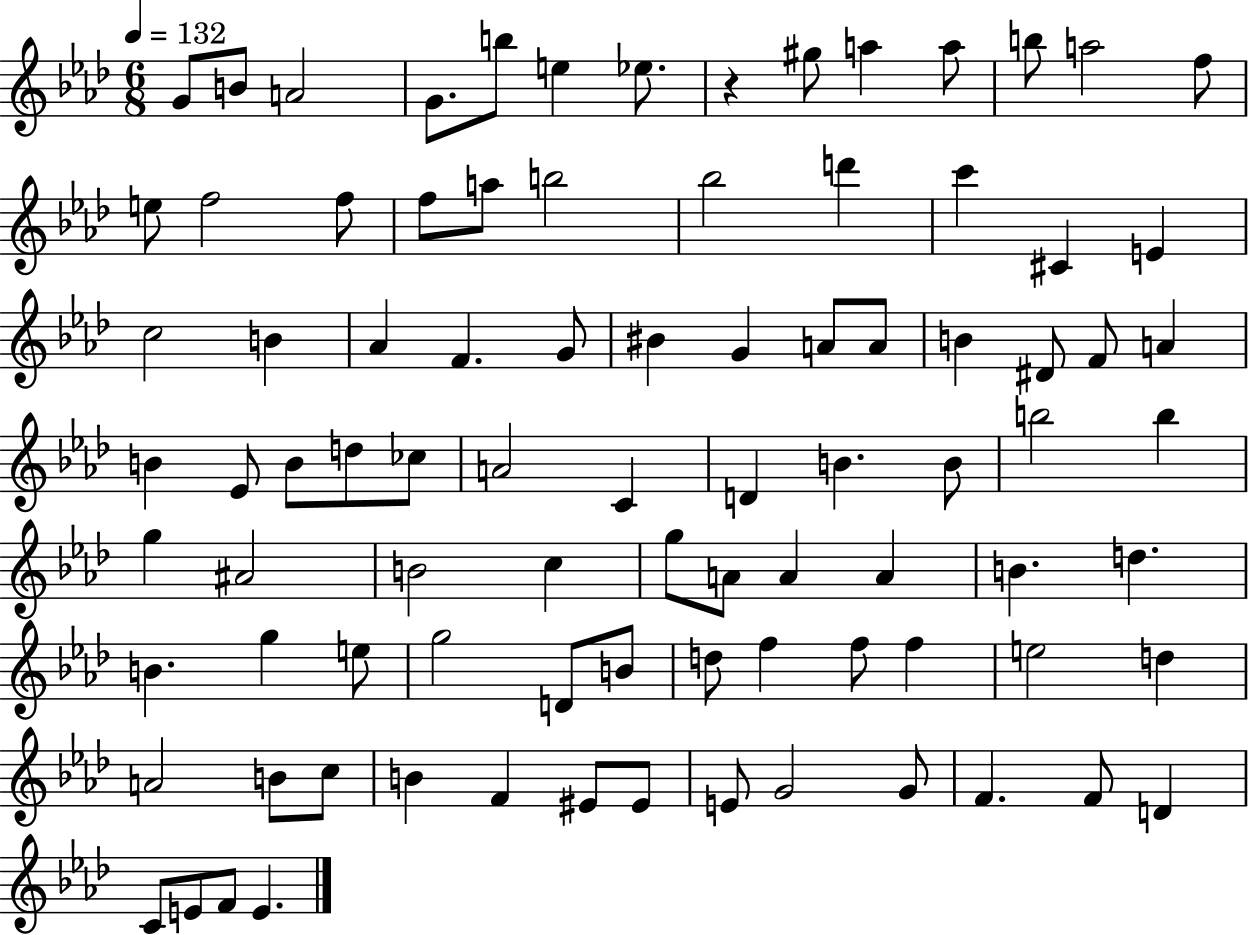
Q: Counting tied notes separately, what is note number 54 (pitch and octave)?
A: G5